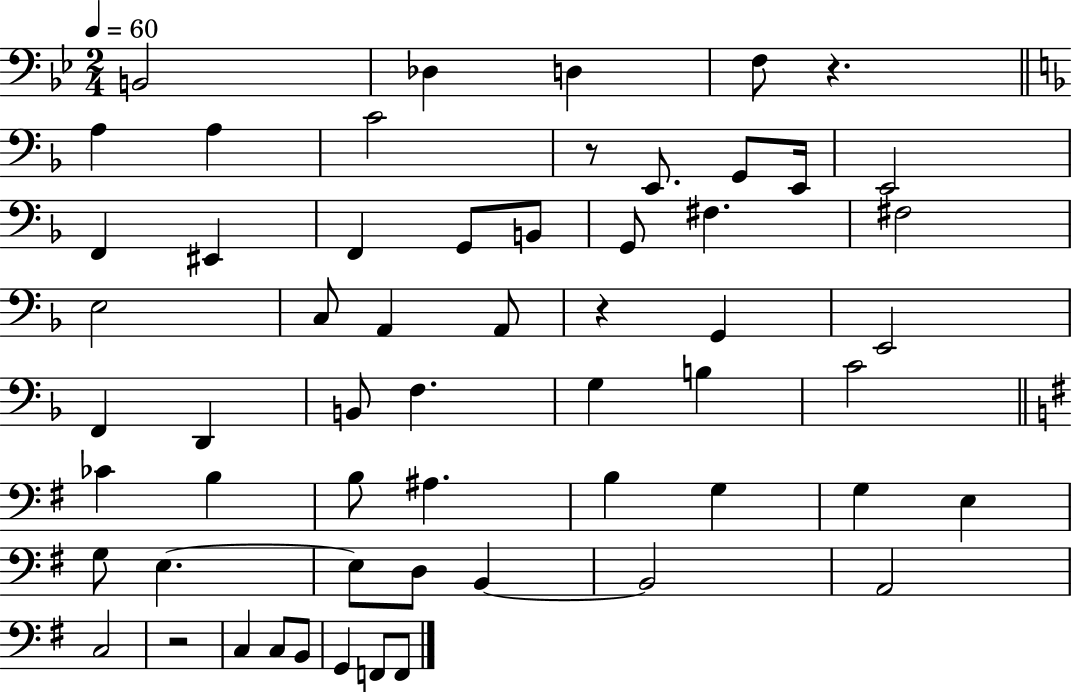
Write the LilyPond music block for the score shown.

{
  \clef bass
  \numericTimeSignature
  \time 2/4
  \key bes \major
  \tempo 4 = 60
  b,2 | des4 d4 | f8 r4. | \bar "||" \break \key d \minor a4 a4 | c'2 | r8 e,8. g,8 e,16 | e,2 | \break f,4 eis,4 | f,4 g,8 b,8 | g,8 fis4. | fis2 | \break e2 | c8 a,4 a,8 | r4 g,4 | e,2 | \break f,4 d,4 | b,8 f4. | g4 b4 | c'2 | \break \bar "||" \break \key e \minor ces'4 b4 | b8 ais4. | b4 g4 | g4 e4 | \break g8 e4.~ | e8 d8 b,4~ | b,2 | a,2 | \break c2 | r2 | c4 c8 b,8 | g,4 f,8 f,8 | \break \bar "|."
}